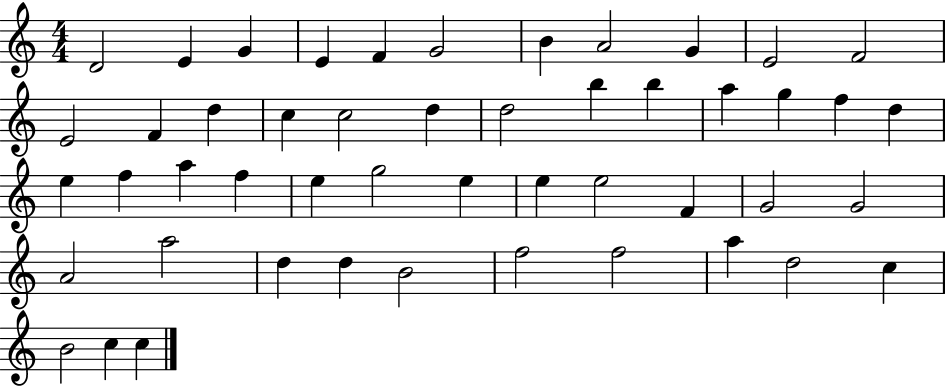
X:1
T:
M:4/4
L:1/8
K:C
D4 E2 G2 | E2 F2 G4 | B2 A4 G2 | E4 F4 |
E4 F2 d2 | c2 c4 d2 | d4 b2 b2 | a2 g2 f2 d2 |
e2 f2 a2 f2 | e2 g4 e2 | e2 e4 F2 | G4 G4 |
A4 a4 | d2 d2 B4 | f4 f4 | a2 d4 c2 |
B4 c2 c2 |]